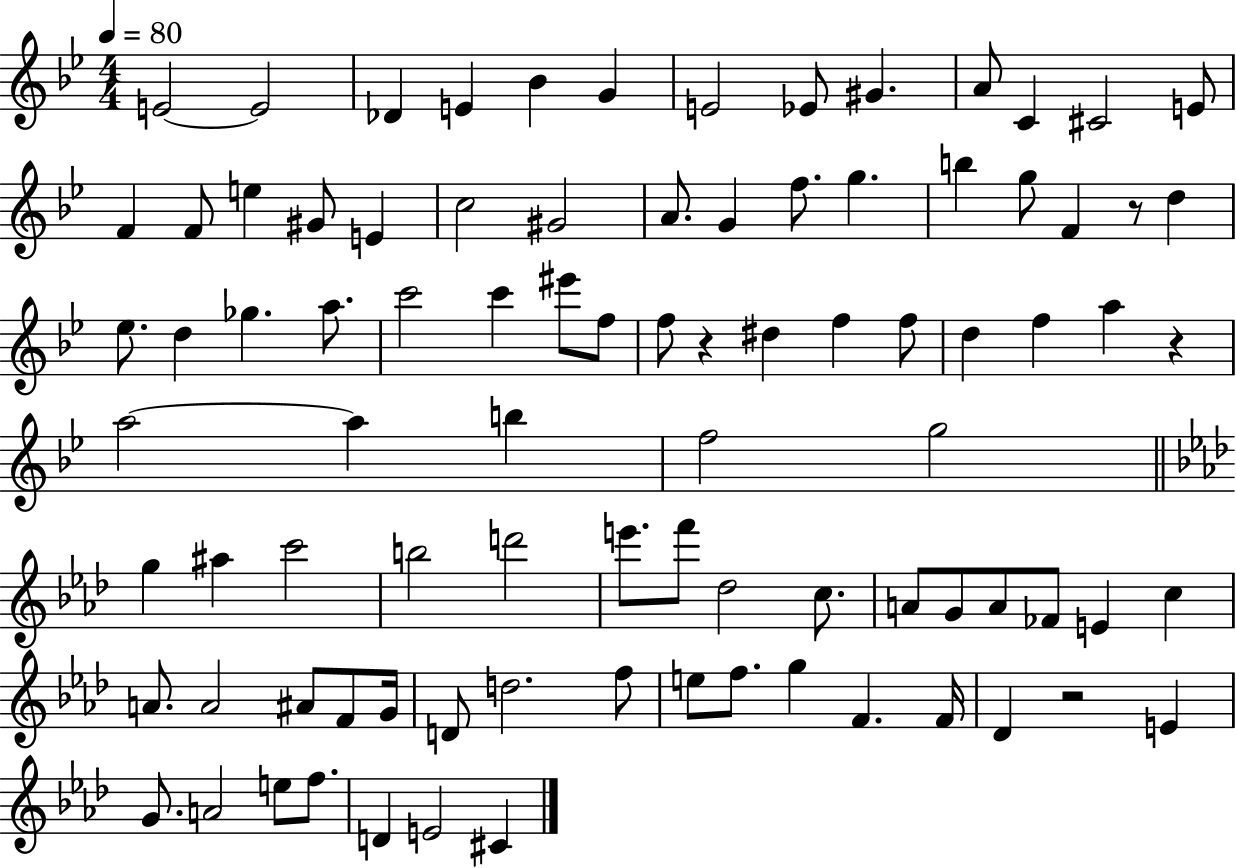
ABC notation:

X:1
T:
M:4/4
L:1/8
Q:1/4=80
K:Bb
=E4- =E4 | _D2 =E2 B2 G2 | =E4 _E ^G3 | A C2 ^C4 =E |
F2 F =e2 ^G =E2 | c4 ^G4 | A3/2 G2 f3/2 g3 | =b2 g F2 z d2 |
e3/2 d2 _g3 a3/2 | c'4 c'2 ^e' f | f z2 ^d2 f2 f | d2 f2 a2 z2 |
a4- a2 =b2 | f4 g4 ||
K:Ab
g2 ^a2 c'4 | =b4 =d'4 | =e'3/2 f' d4 c3/2 | =A G =A _F =E2 c2 |
=A3/2 =A4 ^A F G/2 | =D =d6 f | =e f3/2 g2 F3 F/2 | D2 z4 =E2 |
G3/2 =A4 =e f3/2 | =D2 =E4 ^C2 |]